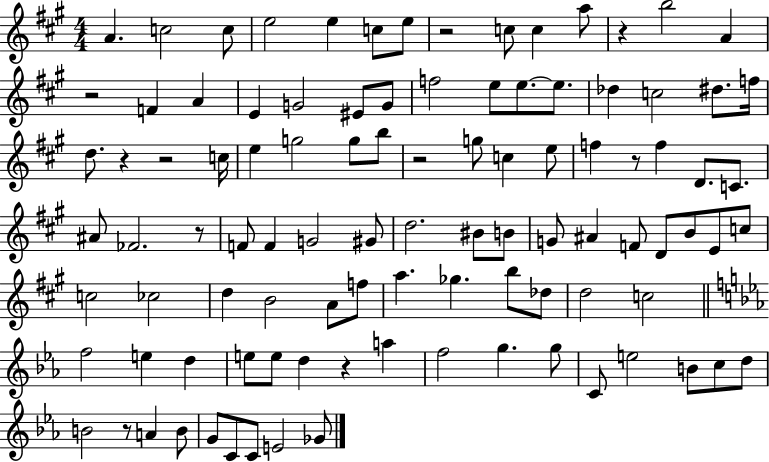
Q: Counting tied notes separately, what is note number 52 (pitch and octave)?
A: D4